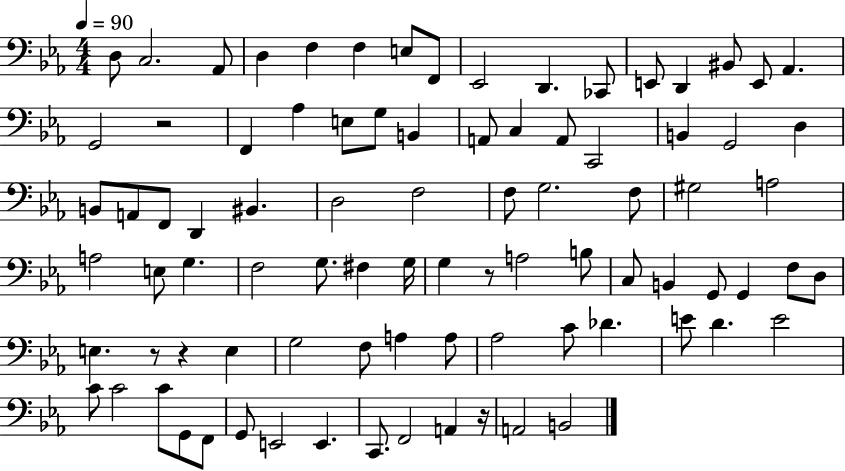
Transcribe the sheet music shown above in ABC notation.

X:1
T:
M:4/4
L:1/8
Q:1/4=90
K:Eb clef=bass
D, C,6 A,, | D,2 F,2 F,2 =E, F,, | E,,4 D,,3 _C,, | =E,, D,,2 ^B,, =E,, A,,3 |
G,,4 z4 | F,,2 A,2 =E, G, =B,,2 | =A,, C,2 =A,, C,,4 | =B,,2 G,,4 D,2 |
=B,, =A,, F,, D,,2 ^B,,3 | D,4 F,4 | F, G,6 F, | ^G,4 =A,4 |
=A,4 =E, G,3 | F,4 G,3/2 ^F,2 G,/2 | G,2 z =A,4 =B, | C, =B,,2 G,, G,,2 F, D, |
=E,3 z z2 =E,2 | G,4 F, =A,2 =A, | A,4 C _D3 | =E D3 =E4 |
C C4 C G,, F,, | G,, =E,,4 =E,,3 | C,,3/2 F,,4 =A,,2 z/2 | =A,,4 =B,,4 |]